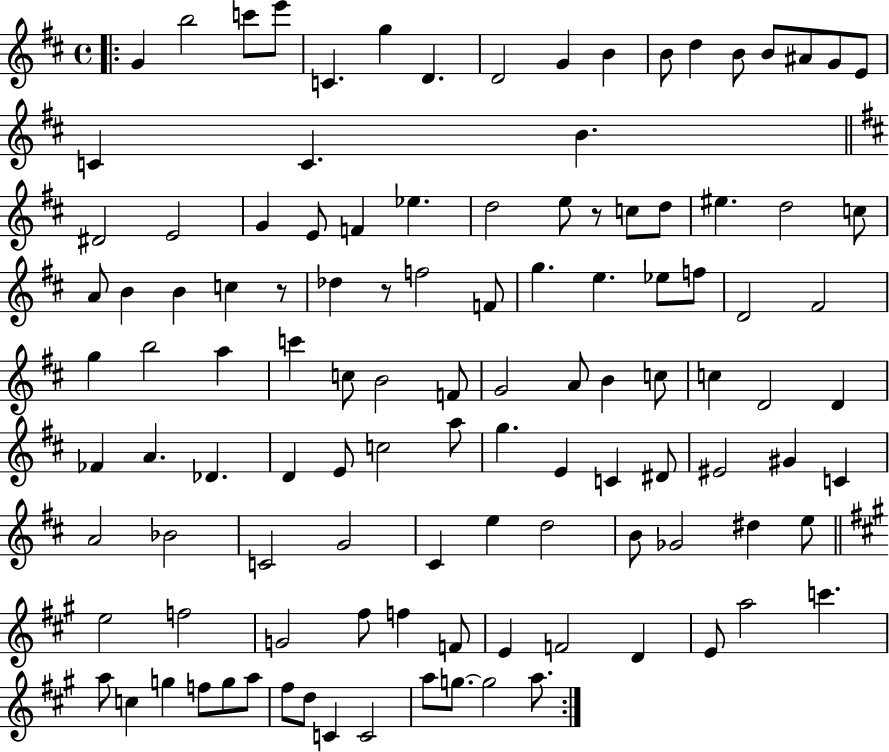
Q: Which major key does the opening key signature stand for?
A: D major